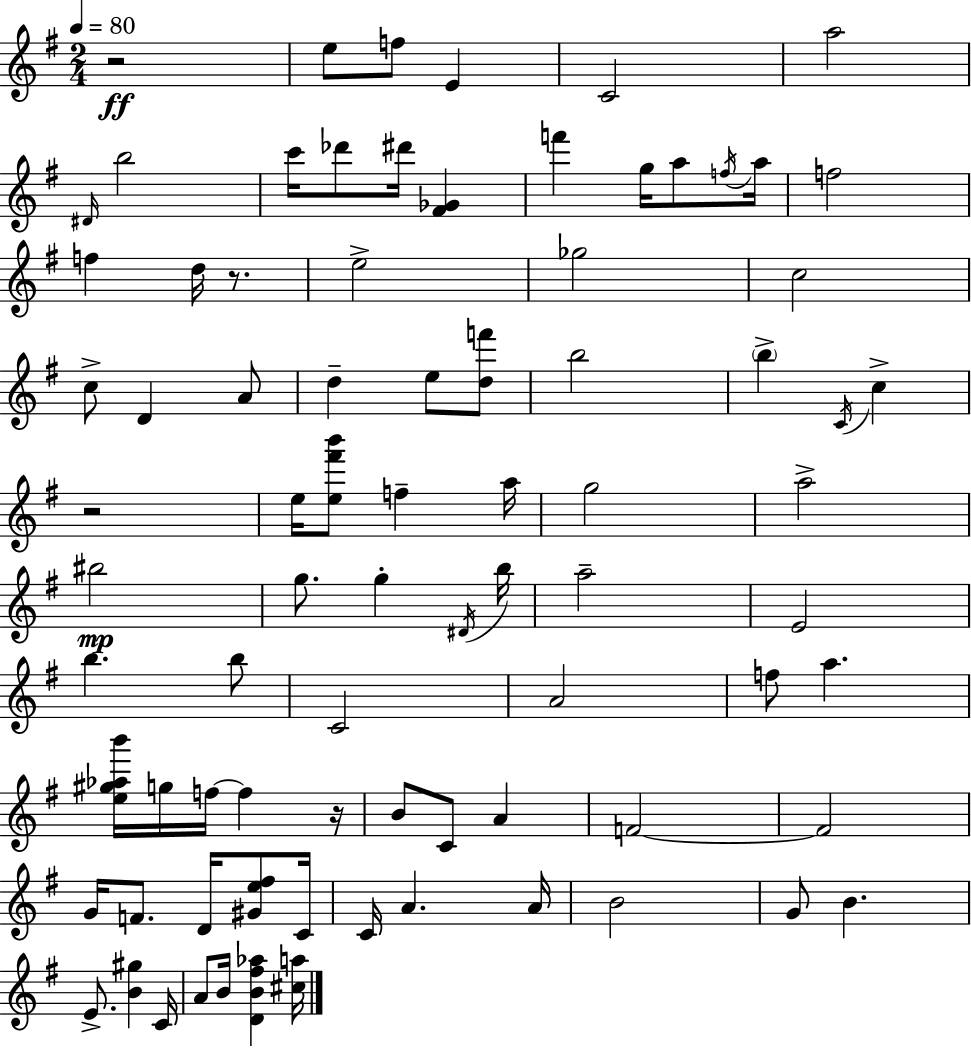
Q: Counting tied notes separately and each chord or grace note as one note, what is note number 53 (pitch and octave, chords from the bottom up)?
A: G5